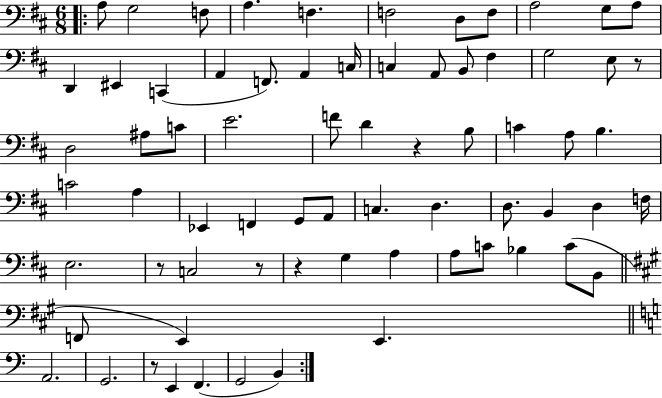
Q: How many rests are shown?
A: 6